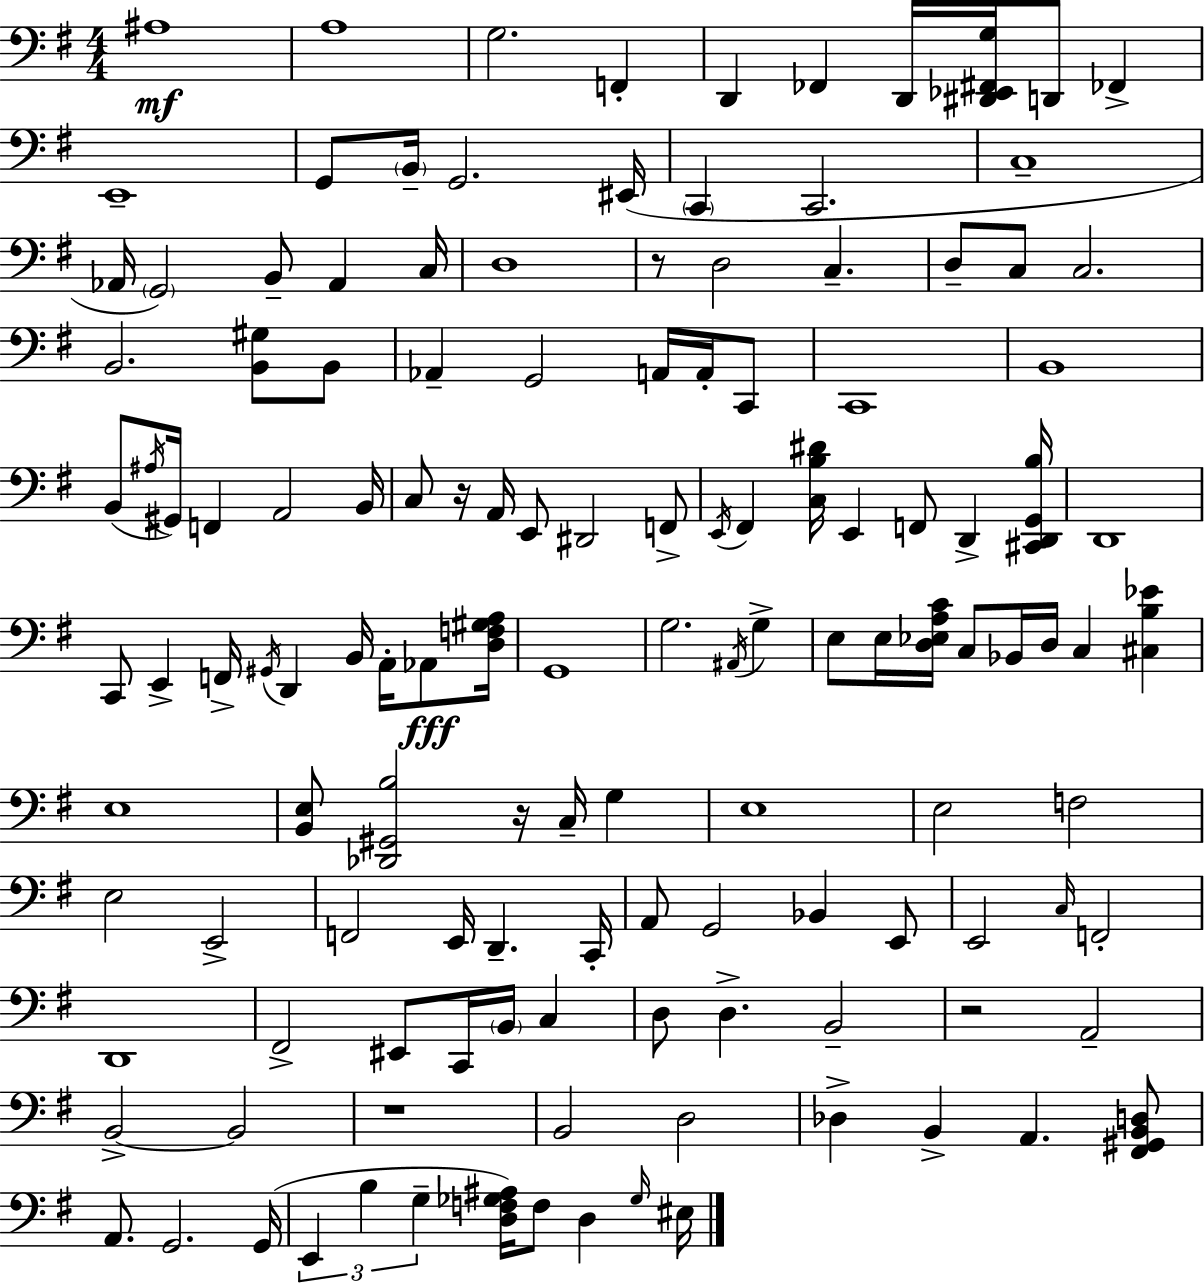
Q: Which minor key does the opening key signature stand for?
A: E minor